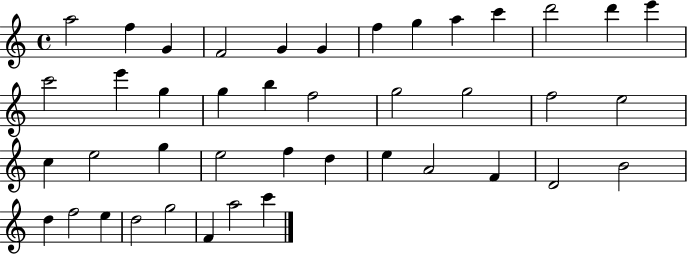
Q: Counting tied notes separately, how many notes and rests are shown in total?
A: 42